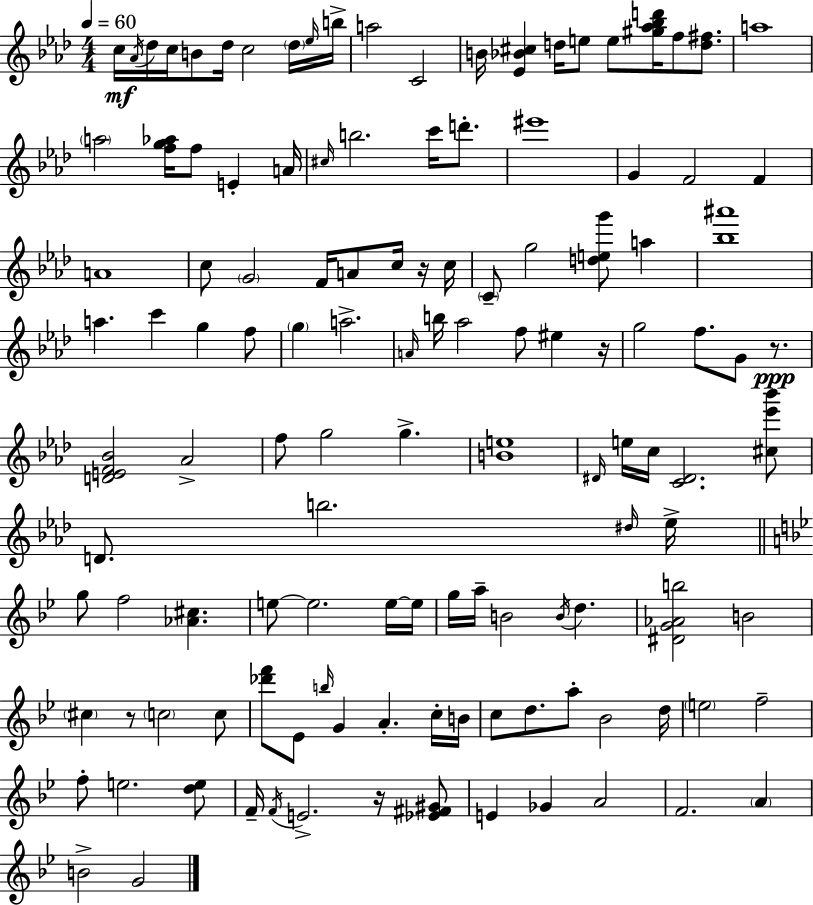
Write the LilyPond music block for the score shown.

{
  \clef treble
  \numericTimeSignature
  \time 4/4
  \key f \minor
  \tempo 4 = 60
  c''16\mf \acciaccatura { aes'16 } des''16 c''16 b'8 des''16 c''2 \parenthesize des''16 \grace { ees''16 } b''16-> | a''2 c'2 | b'16 <ees' bes' cis''>4 d''16 e''8 e''8 <gis'' aes'' bes'' d'''>16 f''8 <d'' fis''>8. | a''1 | \break \parenthesize a''2 <f'' g'' aes''>16 f''8 e'4-. a'16 | \grace { cis''16 } b''2. c'''16 d'''8.-. | eis'''1 | g'4 f'2 f'4 | \break a'1 | c''8 \parenthesize g'2 f'16 a'8 c''16 r16 c''16 | \parenthesize c'8-- g''2 <d'' e'' g'''>8 a''4 | <bes'' ais'''>1 | \break a''4. c'''4 g''4 f''8 | \parenthesize g''4 a''2.-> | \grace { a'16 } b''16 aes''2 f''8 eis''4 r16 | g''2 f''8. g'8 r8.\ppp | \break <d' e' f' bes'>2 aes'2-> | f''8 g''2 g''4.-> | <b' e''>1 | \grace { dis'16 } e''16 c''16 <c' dis'>2. <cis'' ees''' bes'''>8 | \break d'8. b''2. \grace { dis''16 } ees''16-> | \bar "||" \break \key bes \major g''8 f''2 <aes' cis''>4. | e''8~ e''2. e''16~ e''16 | g''16 a''16-- b'2 \acciaccatura { b'16 } d''4. | <dis' g' aes' b''>2 b'2 | \break \parenthesize cis''4 r8 \parenthesize c''2 c''8 | <des''' f'''>8 ees'8 \grace { b''16 } g'4 a'4.-. c''16-. b'16 | c''8 d''8. a''8-. bes'2 d''16 | \parenthesize e''2 f''2-- | \break f''8-. e''2. <d'' e''>8 | f'16-- \acciaccatura { f'16 } e'2.-> r16 <ees' fis' gis'>8 | e'4 ges'4 a'2 | f'2. \parenthesize a'4 | \break b'2-> g'2 | \bar "|."
}